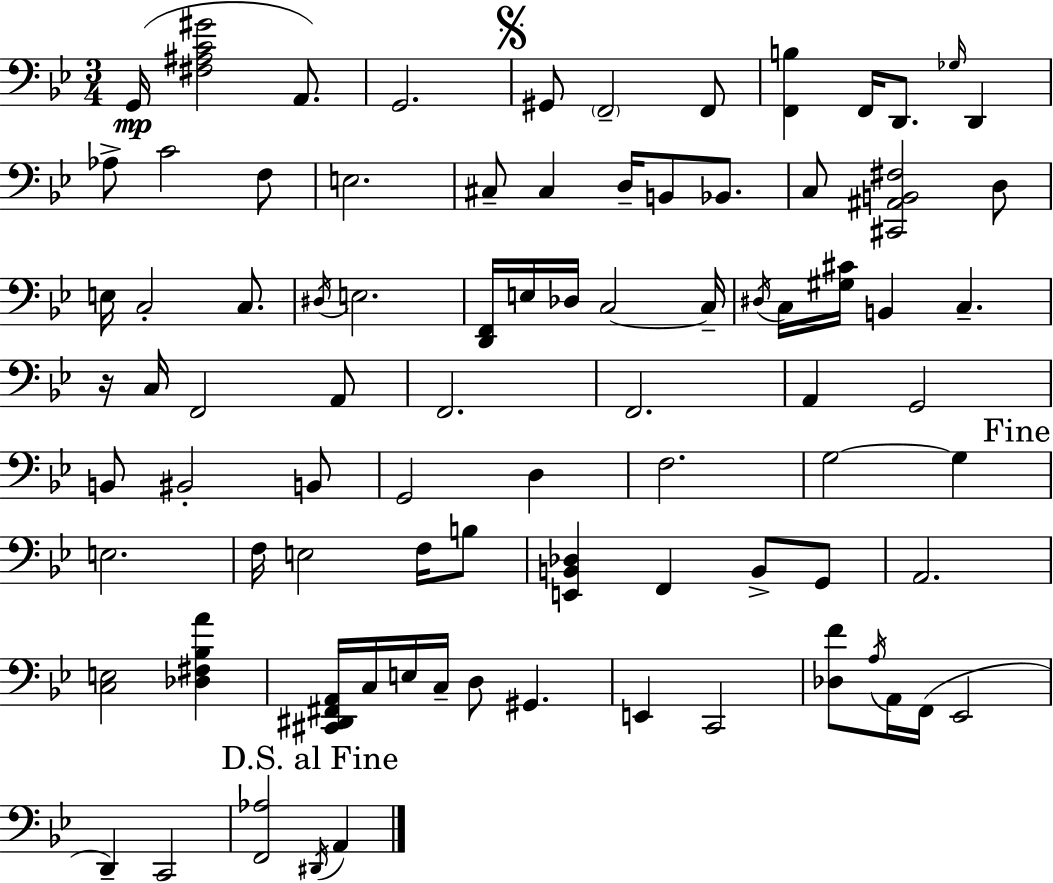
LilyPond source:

{
  \clef bass
  \numericTimeSignature
  \time 3/4
  \key g \minor
  g,16(\mp <fis ais c' gis'>2 a,8.) | g,2. | \mark \markup { \musicglyph "scripts.segno" } gis,8 \parenthesize f,2-- f,8 | <f, b>4 f,16 d,8. \grace { ges16 } d,4 | \break aes8-> c'2 f8 | e2. | cis8-- cis4 d16-- b,8 bes,8. | c8 <cis, ais, b, fis>2 d8 | \break e16 c2-. c8. | \acciaccatura { dis16 } e2. | <d, f,>16 e16 des16 c2~ c16-- | \acciaccatura { dis16 } c16 <gis cis'>16 b,4 c4.-- | \break r16 c16 f,2 a,8 | f,2. | f,2. | a,4 g,2 | \break b,8 bis,2-. b,8 | g,2 d4 | f2. | g2~ g4 | \break \once \override Score.RehearsalMark.break-visibility = #begin-of-line-invisible \once \override Score.RehearsalMark.self-alignment-X = #RIGHT \mark "Fine" e2. | f16 e2 f16 b8 | <e, b, des>4 f,4 b,8-> g,8 | a,2. | \break <c e>2 <des fis bes a'>4 | <cis, dis, fis, a,>16 c16 e16 c16-- d8 gis,4. | e,4 c,2 | <des f'>8 \acciaccatura { a16 } a,16 f,16( ees,2 | \break d,4--) c,2 | <f, aes>2 \acciaccatura { dis,16 } a,4 | \once \override Score.RehearsalMark.break-visibility = #begin-of-line-invisible \once \override Score.RehearsalMark.self-alignment-X = #RIGHT \mark "D.S. al Fine" \bar "|."
}